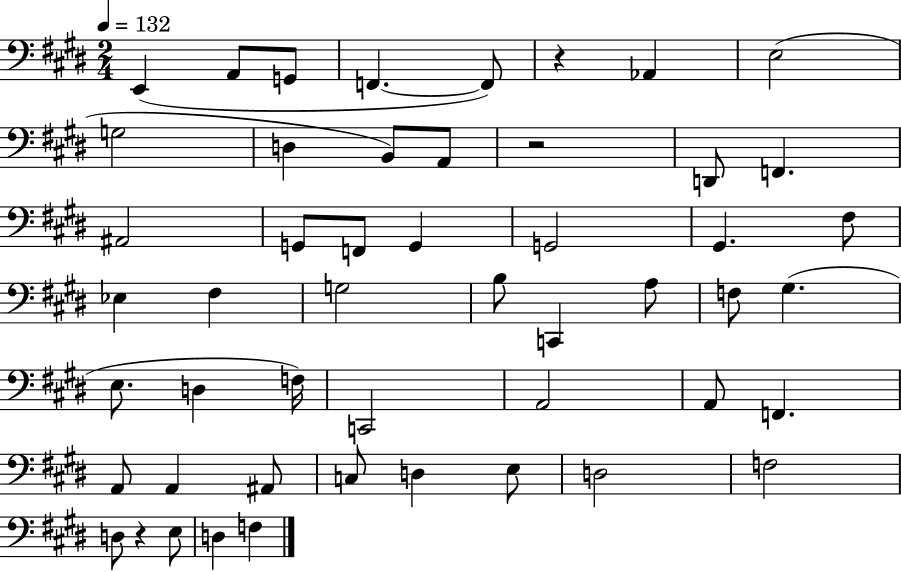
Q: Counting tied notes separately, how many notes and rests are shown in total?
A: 50